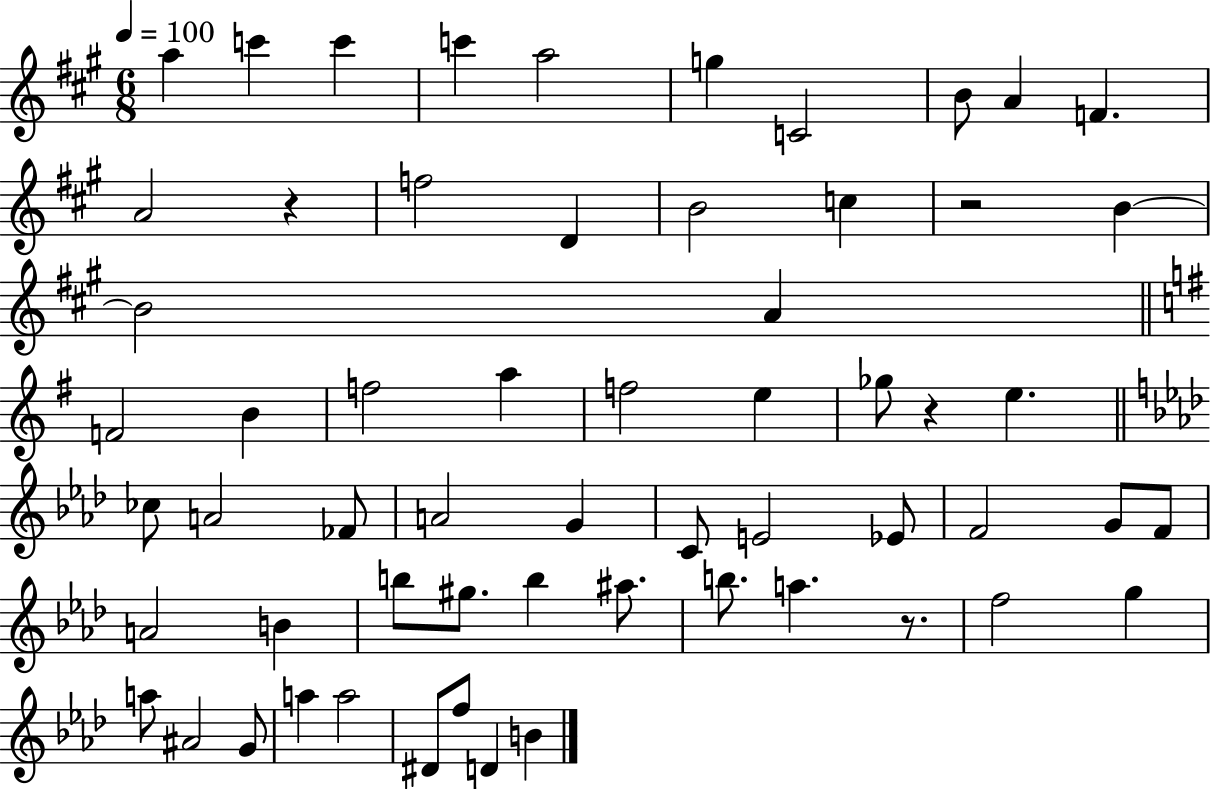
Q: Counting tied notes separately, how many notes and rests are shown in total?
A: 60